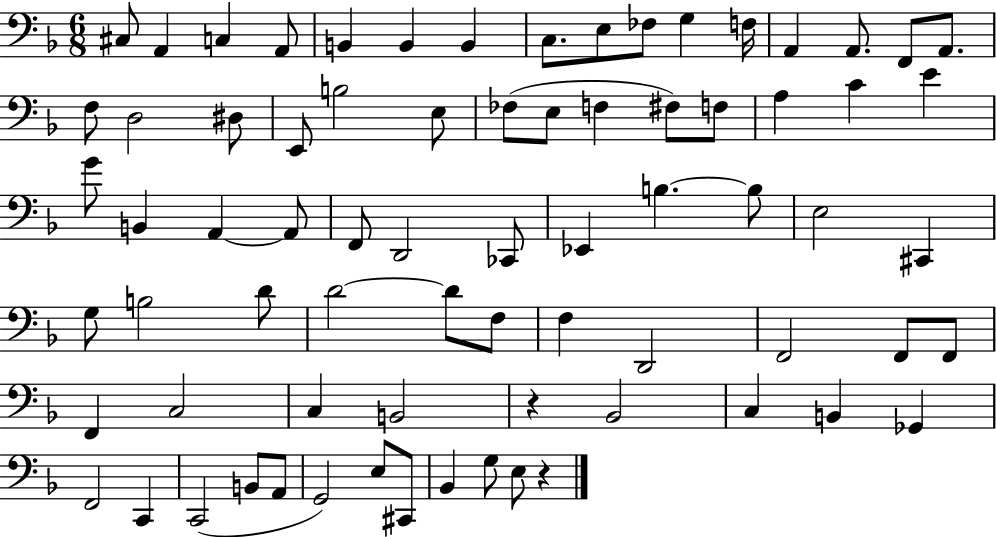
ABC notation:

X:1
T:
M:6/8
L:1/8
K:F clef=bass
^C, A,,2 =C,2 A,, | =B,,2 =B,,2 =B,,2 | C,3/2 E, _F, G,2 =F,/2 | A,,2 A,,3/2 F,, A,,3/2 |
F, D,4 ^D, | E,, =B,4 E, | (_F, E, =F,2 ^F,) =F, | A,2 C2 E2 |
G =B,,2 A,,2- A,, | F,, D,,4 _C,, | _E,,2 =B,3- =B, | E,4 ^C,,2 |
G, =B,4 D | D4- D F, | F,2 D,,4 | F,,4 F,, F,, |
F,,2 C,4 | C,2 =B,,4 | z2 B,,4 | C,2 =B,,2 _G,,2 |
F,,4 C,,2 | (C,,4 =B,, A,, | G,,4) E, ^C,, | B,,2 G, E, z2 |]